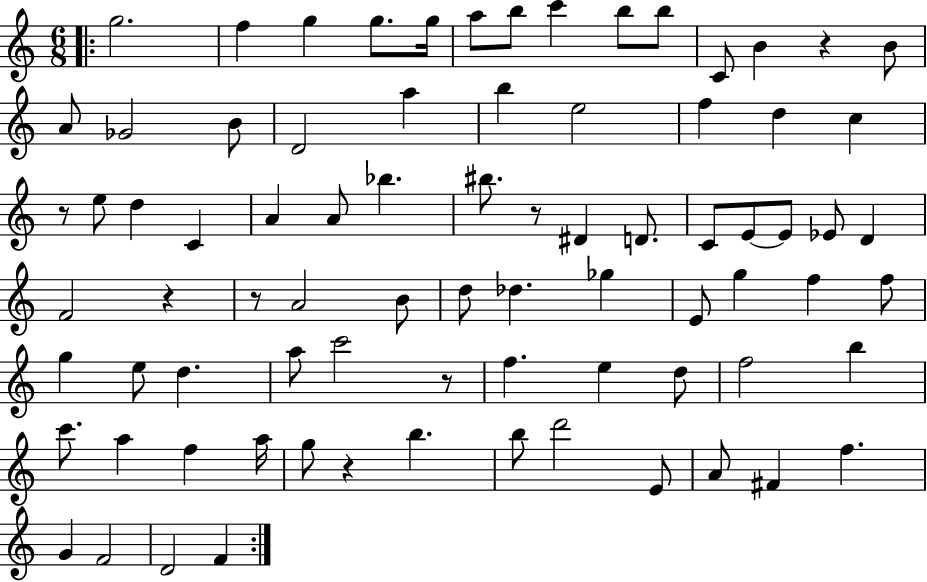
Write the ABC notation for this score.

X:1
T:
M:6/8
L:1/8
K:C
|: g6 | f2 g2 g3/2 g/2 | a b c'2 b b | C B2 z2 B |
A _G4 B | D4 a2 | b2 e4 | f2 d2 c2 |
z e d2 C2 | A2 A _b3 | ^b3/2 z ^D2 =D3/2 | C E- E _E D2 |
F4 z2 | z A4 B | d _d3 _g2 | E g2 f2 f |
g2 e d3 | a c'4 z | f3 e2 d | f4 b2 |
c'3/2 a2 f2 a/2 | g z2 b3 | b d'4 E | A ^F2 =f3 |
G2 F4 | D4 F2 :|